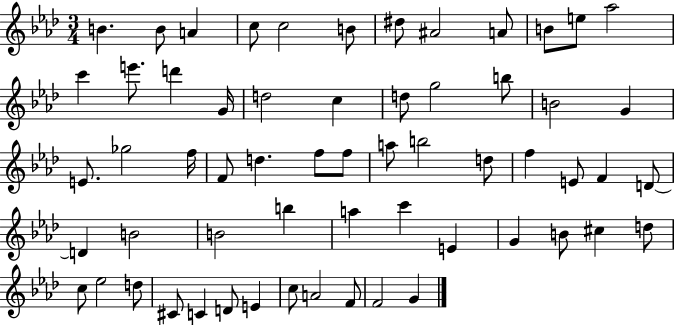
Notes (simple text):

B4/q. B4/e A4/q C5/e C5/h B4/e D#5/e A#4/h A4/e B4/e E5/e Ab5/h C6/q E6/e. D6/q G4/s D5/h C5/q D5/e G5/h B5/e B4/h G4/q E4/e. Gb5/h F5/s F4/e D5/q. F5/e F5/e A5/e B5/h D5/e F5/q E4/e F4/q D4/e D4/q B4/h B4/h B5/q A5/q C6/q E4/q G4/q B4/e C#5/q D5/e C5/e Eb5/h D5/e C#4/e C4/q D4/e E4/q C5/e A4/h F4/e F4/h G4/q